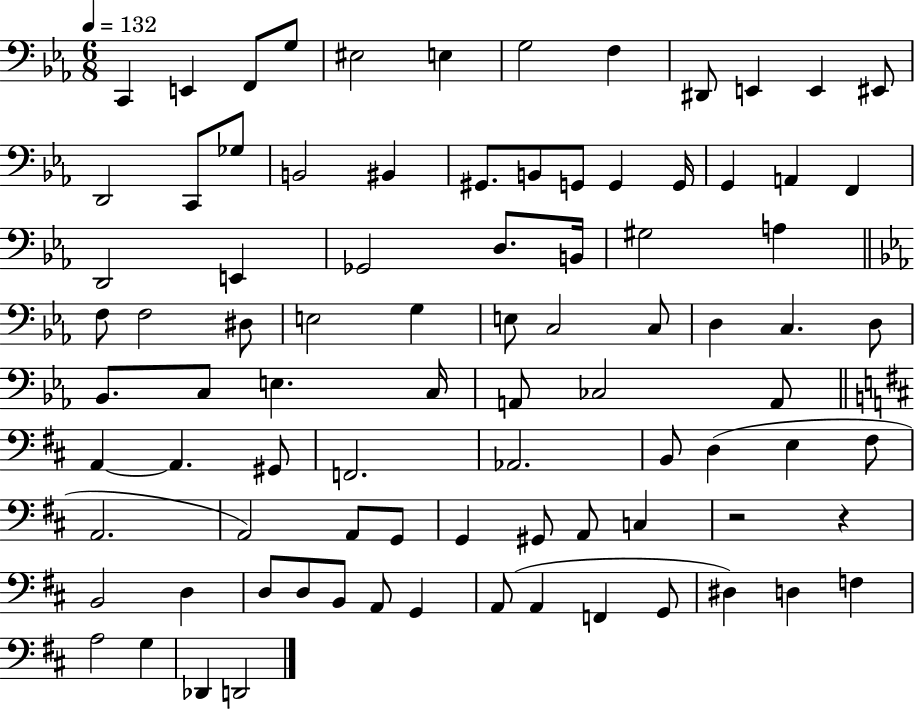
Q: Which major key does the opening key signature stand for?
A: Eb major